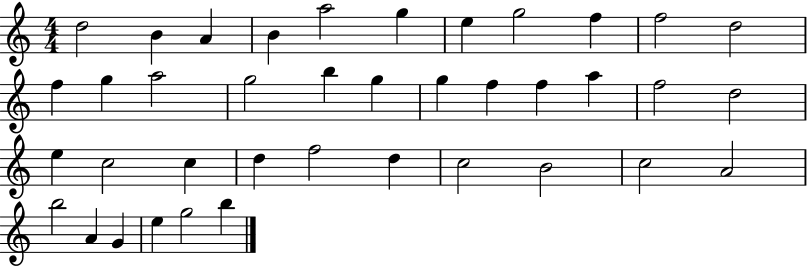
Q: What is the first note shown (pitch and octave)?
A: D5